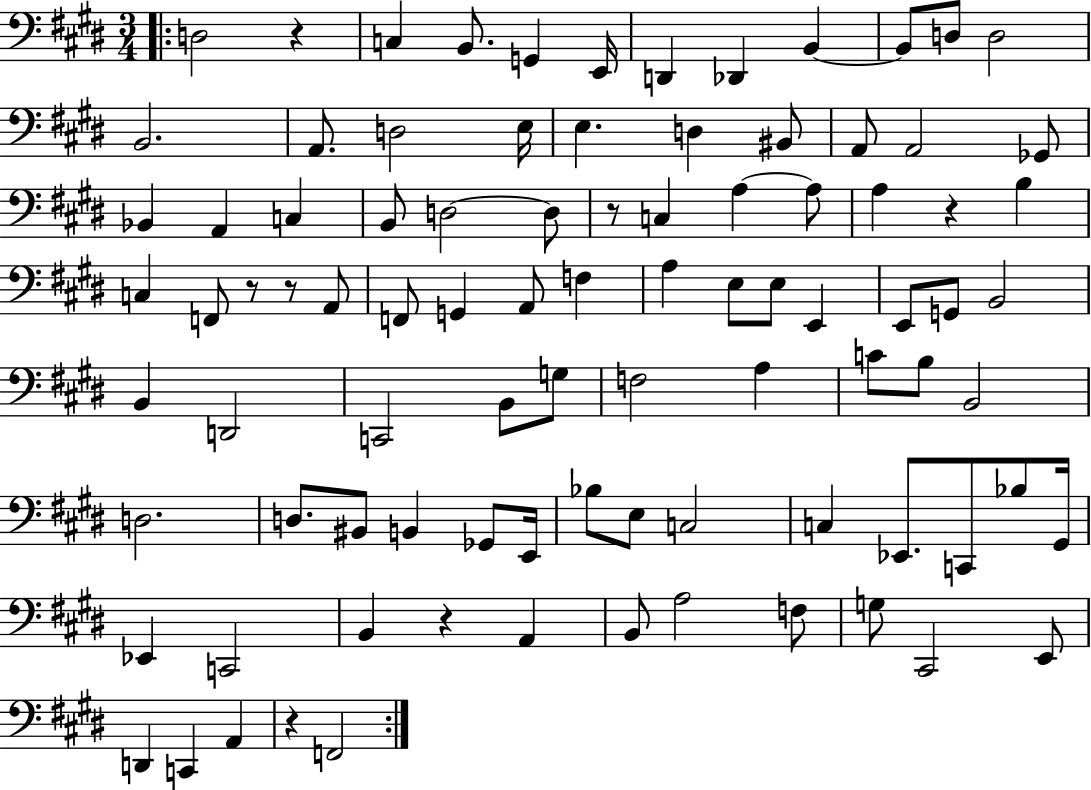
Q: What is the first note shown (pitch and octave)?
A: D3